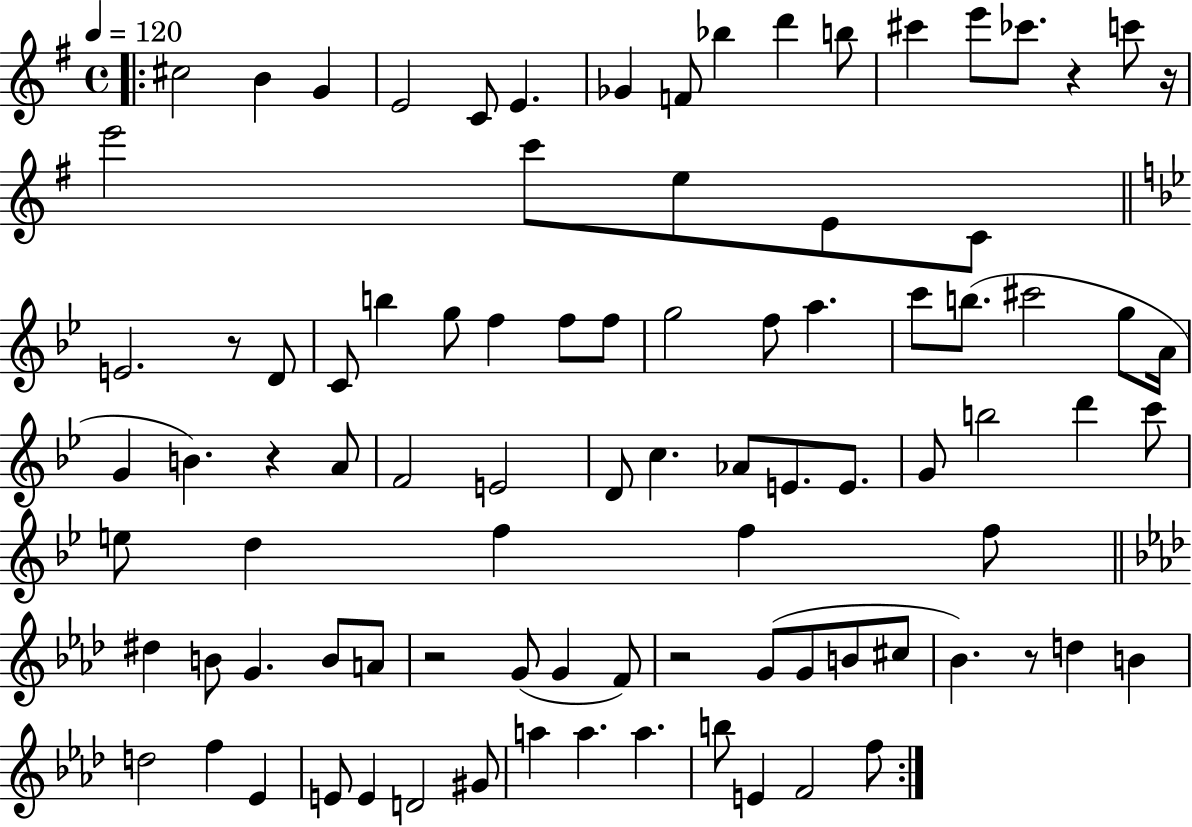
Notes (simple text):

C#5/h B4/q G4/q E4/h C4/e E4/q. Gb4/q F4/e Bb5/q D6/q B5/e C#6/q E6/e Cb6/e. R/q C6/e R/s E6/h C6/e E5/e E4/e C4/e E4/h. R/e D4/e C4/e B5/q G5/e F5/q F5/e F5/e G5/h F5/e A5/q. C6/e B5/e. C#6/h G5/e A4/s G4/q B4/q. R/q A4/e F4/h E4/h D4/e C5/q. Ab4/e E4/e. E4/e. G4/e B5/h D6/q C6/e E5/e D5/q F5/q F5/q F5/e D#5/q B4/e G4/q. B4/e A4/e R/h G4/e G4/q F4/e R/h G4/e G4/e B4/e C#5/e Bb4/q. R/e D5/q B4/q D5/h F5/q Eb4/q E4/e E4/q D4/h G#4/e A5/q A5/q. A5/q. B5/e E4/q F4/h F5/e